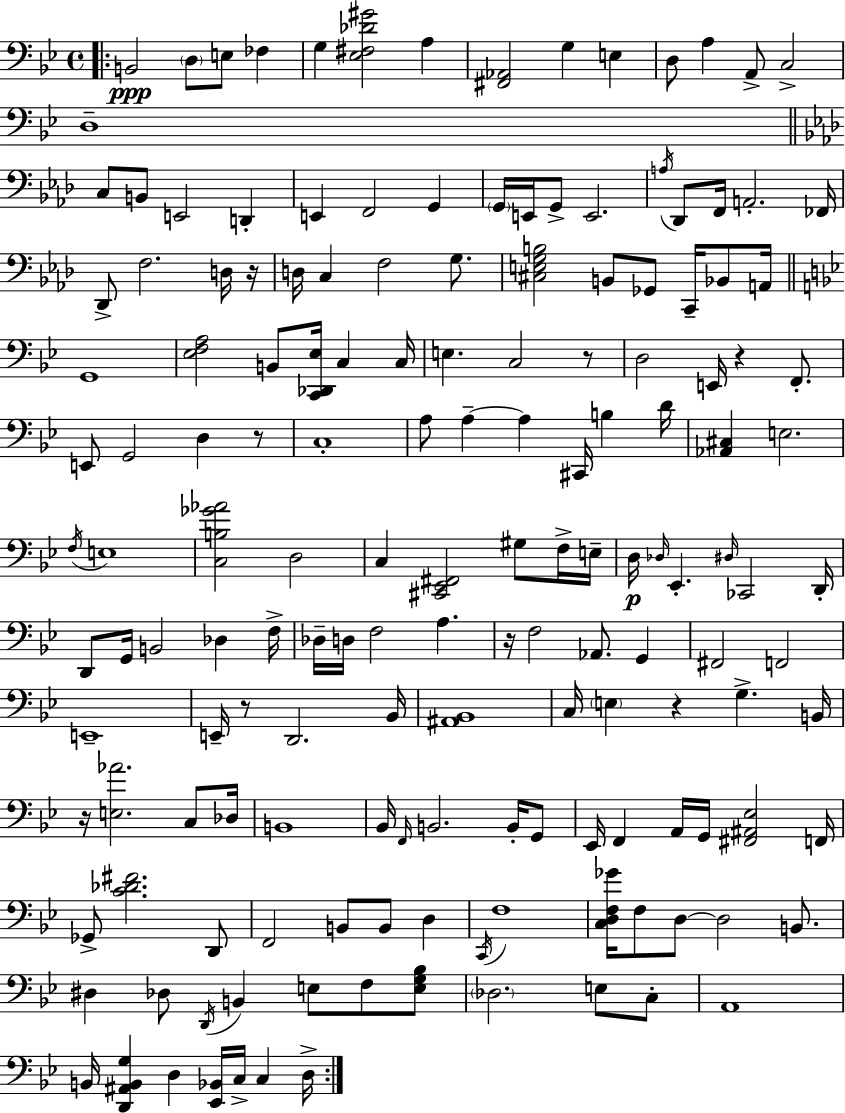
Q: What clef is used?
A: bass